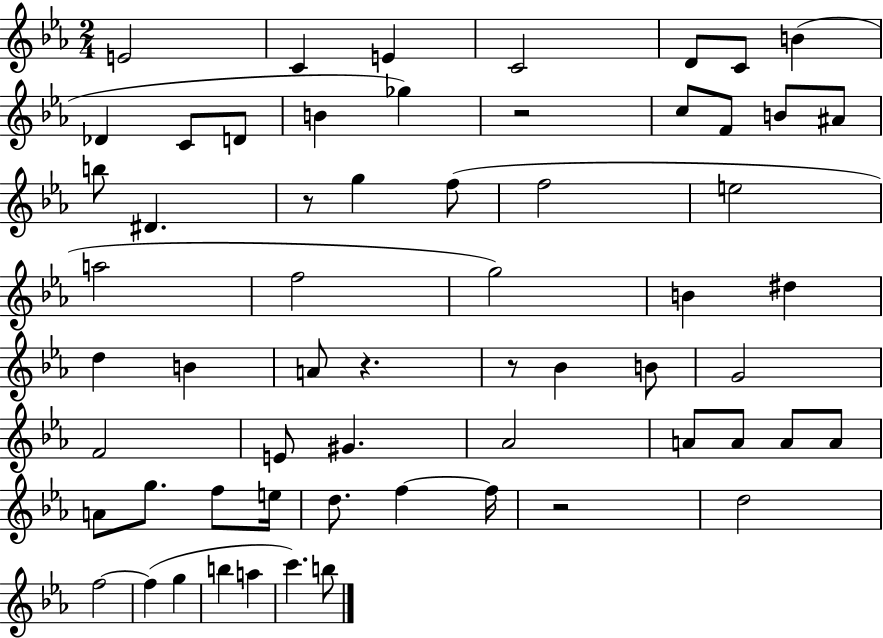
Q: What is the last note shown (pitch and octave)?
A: B5